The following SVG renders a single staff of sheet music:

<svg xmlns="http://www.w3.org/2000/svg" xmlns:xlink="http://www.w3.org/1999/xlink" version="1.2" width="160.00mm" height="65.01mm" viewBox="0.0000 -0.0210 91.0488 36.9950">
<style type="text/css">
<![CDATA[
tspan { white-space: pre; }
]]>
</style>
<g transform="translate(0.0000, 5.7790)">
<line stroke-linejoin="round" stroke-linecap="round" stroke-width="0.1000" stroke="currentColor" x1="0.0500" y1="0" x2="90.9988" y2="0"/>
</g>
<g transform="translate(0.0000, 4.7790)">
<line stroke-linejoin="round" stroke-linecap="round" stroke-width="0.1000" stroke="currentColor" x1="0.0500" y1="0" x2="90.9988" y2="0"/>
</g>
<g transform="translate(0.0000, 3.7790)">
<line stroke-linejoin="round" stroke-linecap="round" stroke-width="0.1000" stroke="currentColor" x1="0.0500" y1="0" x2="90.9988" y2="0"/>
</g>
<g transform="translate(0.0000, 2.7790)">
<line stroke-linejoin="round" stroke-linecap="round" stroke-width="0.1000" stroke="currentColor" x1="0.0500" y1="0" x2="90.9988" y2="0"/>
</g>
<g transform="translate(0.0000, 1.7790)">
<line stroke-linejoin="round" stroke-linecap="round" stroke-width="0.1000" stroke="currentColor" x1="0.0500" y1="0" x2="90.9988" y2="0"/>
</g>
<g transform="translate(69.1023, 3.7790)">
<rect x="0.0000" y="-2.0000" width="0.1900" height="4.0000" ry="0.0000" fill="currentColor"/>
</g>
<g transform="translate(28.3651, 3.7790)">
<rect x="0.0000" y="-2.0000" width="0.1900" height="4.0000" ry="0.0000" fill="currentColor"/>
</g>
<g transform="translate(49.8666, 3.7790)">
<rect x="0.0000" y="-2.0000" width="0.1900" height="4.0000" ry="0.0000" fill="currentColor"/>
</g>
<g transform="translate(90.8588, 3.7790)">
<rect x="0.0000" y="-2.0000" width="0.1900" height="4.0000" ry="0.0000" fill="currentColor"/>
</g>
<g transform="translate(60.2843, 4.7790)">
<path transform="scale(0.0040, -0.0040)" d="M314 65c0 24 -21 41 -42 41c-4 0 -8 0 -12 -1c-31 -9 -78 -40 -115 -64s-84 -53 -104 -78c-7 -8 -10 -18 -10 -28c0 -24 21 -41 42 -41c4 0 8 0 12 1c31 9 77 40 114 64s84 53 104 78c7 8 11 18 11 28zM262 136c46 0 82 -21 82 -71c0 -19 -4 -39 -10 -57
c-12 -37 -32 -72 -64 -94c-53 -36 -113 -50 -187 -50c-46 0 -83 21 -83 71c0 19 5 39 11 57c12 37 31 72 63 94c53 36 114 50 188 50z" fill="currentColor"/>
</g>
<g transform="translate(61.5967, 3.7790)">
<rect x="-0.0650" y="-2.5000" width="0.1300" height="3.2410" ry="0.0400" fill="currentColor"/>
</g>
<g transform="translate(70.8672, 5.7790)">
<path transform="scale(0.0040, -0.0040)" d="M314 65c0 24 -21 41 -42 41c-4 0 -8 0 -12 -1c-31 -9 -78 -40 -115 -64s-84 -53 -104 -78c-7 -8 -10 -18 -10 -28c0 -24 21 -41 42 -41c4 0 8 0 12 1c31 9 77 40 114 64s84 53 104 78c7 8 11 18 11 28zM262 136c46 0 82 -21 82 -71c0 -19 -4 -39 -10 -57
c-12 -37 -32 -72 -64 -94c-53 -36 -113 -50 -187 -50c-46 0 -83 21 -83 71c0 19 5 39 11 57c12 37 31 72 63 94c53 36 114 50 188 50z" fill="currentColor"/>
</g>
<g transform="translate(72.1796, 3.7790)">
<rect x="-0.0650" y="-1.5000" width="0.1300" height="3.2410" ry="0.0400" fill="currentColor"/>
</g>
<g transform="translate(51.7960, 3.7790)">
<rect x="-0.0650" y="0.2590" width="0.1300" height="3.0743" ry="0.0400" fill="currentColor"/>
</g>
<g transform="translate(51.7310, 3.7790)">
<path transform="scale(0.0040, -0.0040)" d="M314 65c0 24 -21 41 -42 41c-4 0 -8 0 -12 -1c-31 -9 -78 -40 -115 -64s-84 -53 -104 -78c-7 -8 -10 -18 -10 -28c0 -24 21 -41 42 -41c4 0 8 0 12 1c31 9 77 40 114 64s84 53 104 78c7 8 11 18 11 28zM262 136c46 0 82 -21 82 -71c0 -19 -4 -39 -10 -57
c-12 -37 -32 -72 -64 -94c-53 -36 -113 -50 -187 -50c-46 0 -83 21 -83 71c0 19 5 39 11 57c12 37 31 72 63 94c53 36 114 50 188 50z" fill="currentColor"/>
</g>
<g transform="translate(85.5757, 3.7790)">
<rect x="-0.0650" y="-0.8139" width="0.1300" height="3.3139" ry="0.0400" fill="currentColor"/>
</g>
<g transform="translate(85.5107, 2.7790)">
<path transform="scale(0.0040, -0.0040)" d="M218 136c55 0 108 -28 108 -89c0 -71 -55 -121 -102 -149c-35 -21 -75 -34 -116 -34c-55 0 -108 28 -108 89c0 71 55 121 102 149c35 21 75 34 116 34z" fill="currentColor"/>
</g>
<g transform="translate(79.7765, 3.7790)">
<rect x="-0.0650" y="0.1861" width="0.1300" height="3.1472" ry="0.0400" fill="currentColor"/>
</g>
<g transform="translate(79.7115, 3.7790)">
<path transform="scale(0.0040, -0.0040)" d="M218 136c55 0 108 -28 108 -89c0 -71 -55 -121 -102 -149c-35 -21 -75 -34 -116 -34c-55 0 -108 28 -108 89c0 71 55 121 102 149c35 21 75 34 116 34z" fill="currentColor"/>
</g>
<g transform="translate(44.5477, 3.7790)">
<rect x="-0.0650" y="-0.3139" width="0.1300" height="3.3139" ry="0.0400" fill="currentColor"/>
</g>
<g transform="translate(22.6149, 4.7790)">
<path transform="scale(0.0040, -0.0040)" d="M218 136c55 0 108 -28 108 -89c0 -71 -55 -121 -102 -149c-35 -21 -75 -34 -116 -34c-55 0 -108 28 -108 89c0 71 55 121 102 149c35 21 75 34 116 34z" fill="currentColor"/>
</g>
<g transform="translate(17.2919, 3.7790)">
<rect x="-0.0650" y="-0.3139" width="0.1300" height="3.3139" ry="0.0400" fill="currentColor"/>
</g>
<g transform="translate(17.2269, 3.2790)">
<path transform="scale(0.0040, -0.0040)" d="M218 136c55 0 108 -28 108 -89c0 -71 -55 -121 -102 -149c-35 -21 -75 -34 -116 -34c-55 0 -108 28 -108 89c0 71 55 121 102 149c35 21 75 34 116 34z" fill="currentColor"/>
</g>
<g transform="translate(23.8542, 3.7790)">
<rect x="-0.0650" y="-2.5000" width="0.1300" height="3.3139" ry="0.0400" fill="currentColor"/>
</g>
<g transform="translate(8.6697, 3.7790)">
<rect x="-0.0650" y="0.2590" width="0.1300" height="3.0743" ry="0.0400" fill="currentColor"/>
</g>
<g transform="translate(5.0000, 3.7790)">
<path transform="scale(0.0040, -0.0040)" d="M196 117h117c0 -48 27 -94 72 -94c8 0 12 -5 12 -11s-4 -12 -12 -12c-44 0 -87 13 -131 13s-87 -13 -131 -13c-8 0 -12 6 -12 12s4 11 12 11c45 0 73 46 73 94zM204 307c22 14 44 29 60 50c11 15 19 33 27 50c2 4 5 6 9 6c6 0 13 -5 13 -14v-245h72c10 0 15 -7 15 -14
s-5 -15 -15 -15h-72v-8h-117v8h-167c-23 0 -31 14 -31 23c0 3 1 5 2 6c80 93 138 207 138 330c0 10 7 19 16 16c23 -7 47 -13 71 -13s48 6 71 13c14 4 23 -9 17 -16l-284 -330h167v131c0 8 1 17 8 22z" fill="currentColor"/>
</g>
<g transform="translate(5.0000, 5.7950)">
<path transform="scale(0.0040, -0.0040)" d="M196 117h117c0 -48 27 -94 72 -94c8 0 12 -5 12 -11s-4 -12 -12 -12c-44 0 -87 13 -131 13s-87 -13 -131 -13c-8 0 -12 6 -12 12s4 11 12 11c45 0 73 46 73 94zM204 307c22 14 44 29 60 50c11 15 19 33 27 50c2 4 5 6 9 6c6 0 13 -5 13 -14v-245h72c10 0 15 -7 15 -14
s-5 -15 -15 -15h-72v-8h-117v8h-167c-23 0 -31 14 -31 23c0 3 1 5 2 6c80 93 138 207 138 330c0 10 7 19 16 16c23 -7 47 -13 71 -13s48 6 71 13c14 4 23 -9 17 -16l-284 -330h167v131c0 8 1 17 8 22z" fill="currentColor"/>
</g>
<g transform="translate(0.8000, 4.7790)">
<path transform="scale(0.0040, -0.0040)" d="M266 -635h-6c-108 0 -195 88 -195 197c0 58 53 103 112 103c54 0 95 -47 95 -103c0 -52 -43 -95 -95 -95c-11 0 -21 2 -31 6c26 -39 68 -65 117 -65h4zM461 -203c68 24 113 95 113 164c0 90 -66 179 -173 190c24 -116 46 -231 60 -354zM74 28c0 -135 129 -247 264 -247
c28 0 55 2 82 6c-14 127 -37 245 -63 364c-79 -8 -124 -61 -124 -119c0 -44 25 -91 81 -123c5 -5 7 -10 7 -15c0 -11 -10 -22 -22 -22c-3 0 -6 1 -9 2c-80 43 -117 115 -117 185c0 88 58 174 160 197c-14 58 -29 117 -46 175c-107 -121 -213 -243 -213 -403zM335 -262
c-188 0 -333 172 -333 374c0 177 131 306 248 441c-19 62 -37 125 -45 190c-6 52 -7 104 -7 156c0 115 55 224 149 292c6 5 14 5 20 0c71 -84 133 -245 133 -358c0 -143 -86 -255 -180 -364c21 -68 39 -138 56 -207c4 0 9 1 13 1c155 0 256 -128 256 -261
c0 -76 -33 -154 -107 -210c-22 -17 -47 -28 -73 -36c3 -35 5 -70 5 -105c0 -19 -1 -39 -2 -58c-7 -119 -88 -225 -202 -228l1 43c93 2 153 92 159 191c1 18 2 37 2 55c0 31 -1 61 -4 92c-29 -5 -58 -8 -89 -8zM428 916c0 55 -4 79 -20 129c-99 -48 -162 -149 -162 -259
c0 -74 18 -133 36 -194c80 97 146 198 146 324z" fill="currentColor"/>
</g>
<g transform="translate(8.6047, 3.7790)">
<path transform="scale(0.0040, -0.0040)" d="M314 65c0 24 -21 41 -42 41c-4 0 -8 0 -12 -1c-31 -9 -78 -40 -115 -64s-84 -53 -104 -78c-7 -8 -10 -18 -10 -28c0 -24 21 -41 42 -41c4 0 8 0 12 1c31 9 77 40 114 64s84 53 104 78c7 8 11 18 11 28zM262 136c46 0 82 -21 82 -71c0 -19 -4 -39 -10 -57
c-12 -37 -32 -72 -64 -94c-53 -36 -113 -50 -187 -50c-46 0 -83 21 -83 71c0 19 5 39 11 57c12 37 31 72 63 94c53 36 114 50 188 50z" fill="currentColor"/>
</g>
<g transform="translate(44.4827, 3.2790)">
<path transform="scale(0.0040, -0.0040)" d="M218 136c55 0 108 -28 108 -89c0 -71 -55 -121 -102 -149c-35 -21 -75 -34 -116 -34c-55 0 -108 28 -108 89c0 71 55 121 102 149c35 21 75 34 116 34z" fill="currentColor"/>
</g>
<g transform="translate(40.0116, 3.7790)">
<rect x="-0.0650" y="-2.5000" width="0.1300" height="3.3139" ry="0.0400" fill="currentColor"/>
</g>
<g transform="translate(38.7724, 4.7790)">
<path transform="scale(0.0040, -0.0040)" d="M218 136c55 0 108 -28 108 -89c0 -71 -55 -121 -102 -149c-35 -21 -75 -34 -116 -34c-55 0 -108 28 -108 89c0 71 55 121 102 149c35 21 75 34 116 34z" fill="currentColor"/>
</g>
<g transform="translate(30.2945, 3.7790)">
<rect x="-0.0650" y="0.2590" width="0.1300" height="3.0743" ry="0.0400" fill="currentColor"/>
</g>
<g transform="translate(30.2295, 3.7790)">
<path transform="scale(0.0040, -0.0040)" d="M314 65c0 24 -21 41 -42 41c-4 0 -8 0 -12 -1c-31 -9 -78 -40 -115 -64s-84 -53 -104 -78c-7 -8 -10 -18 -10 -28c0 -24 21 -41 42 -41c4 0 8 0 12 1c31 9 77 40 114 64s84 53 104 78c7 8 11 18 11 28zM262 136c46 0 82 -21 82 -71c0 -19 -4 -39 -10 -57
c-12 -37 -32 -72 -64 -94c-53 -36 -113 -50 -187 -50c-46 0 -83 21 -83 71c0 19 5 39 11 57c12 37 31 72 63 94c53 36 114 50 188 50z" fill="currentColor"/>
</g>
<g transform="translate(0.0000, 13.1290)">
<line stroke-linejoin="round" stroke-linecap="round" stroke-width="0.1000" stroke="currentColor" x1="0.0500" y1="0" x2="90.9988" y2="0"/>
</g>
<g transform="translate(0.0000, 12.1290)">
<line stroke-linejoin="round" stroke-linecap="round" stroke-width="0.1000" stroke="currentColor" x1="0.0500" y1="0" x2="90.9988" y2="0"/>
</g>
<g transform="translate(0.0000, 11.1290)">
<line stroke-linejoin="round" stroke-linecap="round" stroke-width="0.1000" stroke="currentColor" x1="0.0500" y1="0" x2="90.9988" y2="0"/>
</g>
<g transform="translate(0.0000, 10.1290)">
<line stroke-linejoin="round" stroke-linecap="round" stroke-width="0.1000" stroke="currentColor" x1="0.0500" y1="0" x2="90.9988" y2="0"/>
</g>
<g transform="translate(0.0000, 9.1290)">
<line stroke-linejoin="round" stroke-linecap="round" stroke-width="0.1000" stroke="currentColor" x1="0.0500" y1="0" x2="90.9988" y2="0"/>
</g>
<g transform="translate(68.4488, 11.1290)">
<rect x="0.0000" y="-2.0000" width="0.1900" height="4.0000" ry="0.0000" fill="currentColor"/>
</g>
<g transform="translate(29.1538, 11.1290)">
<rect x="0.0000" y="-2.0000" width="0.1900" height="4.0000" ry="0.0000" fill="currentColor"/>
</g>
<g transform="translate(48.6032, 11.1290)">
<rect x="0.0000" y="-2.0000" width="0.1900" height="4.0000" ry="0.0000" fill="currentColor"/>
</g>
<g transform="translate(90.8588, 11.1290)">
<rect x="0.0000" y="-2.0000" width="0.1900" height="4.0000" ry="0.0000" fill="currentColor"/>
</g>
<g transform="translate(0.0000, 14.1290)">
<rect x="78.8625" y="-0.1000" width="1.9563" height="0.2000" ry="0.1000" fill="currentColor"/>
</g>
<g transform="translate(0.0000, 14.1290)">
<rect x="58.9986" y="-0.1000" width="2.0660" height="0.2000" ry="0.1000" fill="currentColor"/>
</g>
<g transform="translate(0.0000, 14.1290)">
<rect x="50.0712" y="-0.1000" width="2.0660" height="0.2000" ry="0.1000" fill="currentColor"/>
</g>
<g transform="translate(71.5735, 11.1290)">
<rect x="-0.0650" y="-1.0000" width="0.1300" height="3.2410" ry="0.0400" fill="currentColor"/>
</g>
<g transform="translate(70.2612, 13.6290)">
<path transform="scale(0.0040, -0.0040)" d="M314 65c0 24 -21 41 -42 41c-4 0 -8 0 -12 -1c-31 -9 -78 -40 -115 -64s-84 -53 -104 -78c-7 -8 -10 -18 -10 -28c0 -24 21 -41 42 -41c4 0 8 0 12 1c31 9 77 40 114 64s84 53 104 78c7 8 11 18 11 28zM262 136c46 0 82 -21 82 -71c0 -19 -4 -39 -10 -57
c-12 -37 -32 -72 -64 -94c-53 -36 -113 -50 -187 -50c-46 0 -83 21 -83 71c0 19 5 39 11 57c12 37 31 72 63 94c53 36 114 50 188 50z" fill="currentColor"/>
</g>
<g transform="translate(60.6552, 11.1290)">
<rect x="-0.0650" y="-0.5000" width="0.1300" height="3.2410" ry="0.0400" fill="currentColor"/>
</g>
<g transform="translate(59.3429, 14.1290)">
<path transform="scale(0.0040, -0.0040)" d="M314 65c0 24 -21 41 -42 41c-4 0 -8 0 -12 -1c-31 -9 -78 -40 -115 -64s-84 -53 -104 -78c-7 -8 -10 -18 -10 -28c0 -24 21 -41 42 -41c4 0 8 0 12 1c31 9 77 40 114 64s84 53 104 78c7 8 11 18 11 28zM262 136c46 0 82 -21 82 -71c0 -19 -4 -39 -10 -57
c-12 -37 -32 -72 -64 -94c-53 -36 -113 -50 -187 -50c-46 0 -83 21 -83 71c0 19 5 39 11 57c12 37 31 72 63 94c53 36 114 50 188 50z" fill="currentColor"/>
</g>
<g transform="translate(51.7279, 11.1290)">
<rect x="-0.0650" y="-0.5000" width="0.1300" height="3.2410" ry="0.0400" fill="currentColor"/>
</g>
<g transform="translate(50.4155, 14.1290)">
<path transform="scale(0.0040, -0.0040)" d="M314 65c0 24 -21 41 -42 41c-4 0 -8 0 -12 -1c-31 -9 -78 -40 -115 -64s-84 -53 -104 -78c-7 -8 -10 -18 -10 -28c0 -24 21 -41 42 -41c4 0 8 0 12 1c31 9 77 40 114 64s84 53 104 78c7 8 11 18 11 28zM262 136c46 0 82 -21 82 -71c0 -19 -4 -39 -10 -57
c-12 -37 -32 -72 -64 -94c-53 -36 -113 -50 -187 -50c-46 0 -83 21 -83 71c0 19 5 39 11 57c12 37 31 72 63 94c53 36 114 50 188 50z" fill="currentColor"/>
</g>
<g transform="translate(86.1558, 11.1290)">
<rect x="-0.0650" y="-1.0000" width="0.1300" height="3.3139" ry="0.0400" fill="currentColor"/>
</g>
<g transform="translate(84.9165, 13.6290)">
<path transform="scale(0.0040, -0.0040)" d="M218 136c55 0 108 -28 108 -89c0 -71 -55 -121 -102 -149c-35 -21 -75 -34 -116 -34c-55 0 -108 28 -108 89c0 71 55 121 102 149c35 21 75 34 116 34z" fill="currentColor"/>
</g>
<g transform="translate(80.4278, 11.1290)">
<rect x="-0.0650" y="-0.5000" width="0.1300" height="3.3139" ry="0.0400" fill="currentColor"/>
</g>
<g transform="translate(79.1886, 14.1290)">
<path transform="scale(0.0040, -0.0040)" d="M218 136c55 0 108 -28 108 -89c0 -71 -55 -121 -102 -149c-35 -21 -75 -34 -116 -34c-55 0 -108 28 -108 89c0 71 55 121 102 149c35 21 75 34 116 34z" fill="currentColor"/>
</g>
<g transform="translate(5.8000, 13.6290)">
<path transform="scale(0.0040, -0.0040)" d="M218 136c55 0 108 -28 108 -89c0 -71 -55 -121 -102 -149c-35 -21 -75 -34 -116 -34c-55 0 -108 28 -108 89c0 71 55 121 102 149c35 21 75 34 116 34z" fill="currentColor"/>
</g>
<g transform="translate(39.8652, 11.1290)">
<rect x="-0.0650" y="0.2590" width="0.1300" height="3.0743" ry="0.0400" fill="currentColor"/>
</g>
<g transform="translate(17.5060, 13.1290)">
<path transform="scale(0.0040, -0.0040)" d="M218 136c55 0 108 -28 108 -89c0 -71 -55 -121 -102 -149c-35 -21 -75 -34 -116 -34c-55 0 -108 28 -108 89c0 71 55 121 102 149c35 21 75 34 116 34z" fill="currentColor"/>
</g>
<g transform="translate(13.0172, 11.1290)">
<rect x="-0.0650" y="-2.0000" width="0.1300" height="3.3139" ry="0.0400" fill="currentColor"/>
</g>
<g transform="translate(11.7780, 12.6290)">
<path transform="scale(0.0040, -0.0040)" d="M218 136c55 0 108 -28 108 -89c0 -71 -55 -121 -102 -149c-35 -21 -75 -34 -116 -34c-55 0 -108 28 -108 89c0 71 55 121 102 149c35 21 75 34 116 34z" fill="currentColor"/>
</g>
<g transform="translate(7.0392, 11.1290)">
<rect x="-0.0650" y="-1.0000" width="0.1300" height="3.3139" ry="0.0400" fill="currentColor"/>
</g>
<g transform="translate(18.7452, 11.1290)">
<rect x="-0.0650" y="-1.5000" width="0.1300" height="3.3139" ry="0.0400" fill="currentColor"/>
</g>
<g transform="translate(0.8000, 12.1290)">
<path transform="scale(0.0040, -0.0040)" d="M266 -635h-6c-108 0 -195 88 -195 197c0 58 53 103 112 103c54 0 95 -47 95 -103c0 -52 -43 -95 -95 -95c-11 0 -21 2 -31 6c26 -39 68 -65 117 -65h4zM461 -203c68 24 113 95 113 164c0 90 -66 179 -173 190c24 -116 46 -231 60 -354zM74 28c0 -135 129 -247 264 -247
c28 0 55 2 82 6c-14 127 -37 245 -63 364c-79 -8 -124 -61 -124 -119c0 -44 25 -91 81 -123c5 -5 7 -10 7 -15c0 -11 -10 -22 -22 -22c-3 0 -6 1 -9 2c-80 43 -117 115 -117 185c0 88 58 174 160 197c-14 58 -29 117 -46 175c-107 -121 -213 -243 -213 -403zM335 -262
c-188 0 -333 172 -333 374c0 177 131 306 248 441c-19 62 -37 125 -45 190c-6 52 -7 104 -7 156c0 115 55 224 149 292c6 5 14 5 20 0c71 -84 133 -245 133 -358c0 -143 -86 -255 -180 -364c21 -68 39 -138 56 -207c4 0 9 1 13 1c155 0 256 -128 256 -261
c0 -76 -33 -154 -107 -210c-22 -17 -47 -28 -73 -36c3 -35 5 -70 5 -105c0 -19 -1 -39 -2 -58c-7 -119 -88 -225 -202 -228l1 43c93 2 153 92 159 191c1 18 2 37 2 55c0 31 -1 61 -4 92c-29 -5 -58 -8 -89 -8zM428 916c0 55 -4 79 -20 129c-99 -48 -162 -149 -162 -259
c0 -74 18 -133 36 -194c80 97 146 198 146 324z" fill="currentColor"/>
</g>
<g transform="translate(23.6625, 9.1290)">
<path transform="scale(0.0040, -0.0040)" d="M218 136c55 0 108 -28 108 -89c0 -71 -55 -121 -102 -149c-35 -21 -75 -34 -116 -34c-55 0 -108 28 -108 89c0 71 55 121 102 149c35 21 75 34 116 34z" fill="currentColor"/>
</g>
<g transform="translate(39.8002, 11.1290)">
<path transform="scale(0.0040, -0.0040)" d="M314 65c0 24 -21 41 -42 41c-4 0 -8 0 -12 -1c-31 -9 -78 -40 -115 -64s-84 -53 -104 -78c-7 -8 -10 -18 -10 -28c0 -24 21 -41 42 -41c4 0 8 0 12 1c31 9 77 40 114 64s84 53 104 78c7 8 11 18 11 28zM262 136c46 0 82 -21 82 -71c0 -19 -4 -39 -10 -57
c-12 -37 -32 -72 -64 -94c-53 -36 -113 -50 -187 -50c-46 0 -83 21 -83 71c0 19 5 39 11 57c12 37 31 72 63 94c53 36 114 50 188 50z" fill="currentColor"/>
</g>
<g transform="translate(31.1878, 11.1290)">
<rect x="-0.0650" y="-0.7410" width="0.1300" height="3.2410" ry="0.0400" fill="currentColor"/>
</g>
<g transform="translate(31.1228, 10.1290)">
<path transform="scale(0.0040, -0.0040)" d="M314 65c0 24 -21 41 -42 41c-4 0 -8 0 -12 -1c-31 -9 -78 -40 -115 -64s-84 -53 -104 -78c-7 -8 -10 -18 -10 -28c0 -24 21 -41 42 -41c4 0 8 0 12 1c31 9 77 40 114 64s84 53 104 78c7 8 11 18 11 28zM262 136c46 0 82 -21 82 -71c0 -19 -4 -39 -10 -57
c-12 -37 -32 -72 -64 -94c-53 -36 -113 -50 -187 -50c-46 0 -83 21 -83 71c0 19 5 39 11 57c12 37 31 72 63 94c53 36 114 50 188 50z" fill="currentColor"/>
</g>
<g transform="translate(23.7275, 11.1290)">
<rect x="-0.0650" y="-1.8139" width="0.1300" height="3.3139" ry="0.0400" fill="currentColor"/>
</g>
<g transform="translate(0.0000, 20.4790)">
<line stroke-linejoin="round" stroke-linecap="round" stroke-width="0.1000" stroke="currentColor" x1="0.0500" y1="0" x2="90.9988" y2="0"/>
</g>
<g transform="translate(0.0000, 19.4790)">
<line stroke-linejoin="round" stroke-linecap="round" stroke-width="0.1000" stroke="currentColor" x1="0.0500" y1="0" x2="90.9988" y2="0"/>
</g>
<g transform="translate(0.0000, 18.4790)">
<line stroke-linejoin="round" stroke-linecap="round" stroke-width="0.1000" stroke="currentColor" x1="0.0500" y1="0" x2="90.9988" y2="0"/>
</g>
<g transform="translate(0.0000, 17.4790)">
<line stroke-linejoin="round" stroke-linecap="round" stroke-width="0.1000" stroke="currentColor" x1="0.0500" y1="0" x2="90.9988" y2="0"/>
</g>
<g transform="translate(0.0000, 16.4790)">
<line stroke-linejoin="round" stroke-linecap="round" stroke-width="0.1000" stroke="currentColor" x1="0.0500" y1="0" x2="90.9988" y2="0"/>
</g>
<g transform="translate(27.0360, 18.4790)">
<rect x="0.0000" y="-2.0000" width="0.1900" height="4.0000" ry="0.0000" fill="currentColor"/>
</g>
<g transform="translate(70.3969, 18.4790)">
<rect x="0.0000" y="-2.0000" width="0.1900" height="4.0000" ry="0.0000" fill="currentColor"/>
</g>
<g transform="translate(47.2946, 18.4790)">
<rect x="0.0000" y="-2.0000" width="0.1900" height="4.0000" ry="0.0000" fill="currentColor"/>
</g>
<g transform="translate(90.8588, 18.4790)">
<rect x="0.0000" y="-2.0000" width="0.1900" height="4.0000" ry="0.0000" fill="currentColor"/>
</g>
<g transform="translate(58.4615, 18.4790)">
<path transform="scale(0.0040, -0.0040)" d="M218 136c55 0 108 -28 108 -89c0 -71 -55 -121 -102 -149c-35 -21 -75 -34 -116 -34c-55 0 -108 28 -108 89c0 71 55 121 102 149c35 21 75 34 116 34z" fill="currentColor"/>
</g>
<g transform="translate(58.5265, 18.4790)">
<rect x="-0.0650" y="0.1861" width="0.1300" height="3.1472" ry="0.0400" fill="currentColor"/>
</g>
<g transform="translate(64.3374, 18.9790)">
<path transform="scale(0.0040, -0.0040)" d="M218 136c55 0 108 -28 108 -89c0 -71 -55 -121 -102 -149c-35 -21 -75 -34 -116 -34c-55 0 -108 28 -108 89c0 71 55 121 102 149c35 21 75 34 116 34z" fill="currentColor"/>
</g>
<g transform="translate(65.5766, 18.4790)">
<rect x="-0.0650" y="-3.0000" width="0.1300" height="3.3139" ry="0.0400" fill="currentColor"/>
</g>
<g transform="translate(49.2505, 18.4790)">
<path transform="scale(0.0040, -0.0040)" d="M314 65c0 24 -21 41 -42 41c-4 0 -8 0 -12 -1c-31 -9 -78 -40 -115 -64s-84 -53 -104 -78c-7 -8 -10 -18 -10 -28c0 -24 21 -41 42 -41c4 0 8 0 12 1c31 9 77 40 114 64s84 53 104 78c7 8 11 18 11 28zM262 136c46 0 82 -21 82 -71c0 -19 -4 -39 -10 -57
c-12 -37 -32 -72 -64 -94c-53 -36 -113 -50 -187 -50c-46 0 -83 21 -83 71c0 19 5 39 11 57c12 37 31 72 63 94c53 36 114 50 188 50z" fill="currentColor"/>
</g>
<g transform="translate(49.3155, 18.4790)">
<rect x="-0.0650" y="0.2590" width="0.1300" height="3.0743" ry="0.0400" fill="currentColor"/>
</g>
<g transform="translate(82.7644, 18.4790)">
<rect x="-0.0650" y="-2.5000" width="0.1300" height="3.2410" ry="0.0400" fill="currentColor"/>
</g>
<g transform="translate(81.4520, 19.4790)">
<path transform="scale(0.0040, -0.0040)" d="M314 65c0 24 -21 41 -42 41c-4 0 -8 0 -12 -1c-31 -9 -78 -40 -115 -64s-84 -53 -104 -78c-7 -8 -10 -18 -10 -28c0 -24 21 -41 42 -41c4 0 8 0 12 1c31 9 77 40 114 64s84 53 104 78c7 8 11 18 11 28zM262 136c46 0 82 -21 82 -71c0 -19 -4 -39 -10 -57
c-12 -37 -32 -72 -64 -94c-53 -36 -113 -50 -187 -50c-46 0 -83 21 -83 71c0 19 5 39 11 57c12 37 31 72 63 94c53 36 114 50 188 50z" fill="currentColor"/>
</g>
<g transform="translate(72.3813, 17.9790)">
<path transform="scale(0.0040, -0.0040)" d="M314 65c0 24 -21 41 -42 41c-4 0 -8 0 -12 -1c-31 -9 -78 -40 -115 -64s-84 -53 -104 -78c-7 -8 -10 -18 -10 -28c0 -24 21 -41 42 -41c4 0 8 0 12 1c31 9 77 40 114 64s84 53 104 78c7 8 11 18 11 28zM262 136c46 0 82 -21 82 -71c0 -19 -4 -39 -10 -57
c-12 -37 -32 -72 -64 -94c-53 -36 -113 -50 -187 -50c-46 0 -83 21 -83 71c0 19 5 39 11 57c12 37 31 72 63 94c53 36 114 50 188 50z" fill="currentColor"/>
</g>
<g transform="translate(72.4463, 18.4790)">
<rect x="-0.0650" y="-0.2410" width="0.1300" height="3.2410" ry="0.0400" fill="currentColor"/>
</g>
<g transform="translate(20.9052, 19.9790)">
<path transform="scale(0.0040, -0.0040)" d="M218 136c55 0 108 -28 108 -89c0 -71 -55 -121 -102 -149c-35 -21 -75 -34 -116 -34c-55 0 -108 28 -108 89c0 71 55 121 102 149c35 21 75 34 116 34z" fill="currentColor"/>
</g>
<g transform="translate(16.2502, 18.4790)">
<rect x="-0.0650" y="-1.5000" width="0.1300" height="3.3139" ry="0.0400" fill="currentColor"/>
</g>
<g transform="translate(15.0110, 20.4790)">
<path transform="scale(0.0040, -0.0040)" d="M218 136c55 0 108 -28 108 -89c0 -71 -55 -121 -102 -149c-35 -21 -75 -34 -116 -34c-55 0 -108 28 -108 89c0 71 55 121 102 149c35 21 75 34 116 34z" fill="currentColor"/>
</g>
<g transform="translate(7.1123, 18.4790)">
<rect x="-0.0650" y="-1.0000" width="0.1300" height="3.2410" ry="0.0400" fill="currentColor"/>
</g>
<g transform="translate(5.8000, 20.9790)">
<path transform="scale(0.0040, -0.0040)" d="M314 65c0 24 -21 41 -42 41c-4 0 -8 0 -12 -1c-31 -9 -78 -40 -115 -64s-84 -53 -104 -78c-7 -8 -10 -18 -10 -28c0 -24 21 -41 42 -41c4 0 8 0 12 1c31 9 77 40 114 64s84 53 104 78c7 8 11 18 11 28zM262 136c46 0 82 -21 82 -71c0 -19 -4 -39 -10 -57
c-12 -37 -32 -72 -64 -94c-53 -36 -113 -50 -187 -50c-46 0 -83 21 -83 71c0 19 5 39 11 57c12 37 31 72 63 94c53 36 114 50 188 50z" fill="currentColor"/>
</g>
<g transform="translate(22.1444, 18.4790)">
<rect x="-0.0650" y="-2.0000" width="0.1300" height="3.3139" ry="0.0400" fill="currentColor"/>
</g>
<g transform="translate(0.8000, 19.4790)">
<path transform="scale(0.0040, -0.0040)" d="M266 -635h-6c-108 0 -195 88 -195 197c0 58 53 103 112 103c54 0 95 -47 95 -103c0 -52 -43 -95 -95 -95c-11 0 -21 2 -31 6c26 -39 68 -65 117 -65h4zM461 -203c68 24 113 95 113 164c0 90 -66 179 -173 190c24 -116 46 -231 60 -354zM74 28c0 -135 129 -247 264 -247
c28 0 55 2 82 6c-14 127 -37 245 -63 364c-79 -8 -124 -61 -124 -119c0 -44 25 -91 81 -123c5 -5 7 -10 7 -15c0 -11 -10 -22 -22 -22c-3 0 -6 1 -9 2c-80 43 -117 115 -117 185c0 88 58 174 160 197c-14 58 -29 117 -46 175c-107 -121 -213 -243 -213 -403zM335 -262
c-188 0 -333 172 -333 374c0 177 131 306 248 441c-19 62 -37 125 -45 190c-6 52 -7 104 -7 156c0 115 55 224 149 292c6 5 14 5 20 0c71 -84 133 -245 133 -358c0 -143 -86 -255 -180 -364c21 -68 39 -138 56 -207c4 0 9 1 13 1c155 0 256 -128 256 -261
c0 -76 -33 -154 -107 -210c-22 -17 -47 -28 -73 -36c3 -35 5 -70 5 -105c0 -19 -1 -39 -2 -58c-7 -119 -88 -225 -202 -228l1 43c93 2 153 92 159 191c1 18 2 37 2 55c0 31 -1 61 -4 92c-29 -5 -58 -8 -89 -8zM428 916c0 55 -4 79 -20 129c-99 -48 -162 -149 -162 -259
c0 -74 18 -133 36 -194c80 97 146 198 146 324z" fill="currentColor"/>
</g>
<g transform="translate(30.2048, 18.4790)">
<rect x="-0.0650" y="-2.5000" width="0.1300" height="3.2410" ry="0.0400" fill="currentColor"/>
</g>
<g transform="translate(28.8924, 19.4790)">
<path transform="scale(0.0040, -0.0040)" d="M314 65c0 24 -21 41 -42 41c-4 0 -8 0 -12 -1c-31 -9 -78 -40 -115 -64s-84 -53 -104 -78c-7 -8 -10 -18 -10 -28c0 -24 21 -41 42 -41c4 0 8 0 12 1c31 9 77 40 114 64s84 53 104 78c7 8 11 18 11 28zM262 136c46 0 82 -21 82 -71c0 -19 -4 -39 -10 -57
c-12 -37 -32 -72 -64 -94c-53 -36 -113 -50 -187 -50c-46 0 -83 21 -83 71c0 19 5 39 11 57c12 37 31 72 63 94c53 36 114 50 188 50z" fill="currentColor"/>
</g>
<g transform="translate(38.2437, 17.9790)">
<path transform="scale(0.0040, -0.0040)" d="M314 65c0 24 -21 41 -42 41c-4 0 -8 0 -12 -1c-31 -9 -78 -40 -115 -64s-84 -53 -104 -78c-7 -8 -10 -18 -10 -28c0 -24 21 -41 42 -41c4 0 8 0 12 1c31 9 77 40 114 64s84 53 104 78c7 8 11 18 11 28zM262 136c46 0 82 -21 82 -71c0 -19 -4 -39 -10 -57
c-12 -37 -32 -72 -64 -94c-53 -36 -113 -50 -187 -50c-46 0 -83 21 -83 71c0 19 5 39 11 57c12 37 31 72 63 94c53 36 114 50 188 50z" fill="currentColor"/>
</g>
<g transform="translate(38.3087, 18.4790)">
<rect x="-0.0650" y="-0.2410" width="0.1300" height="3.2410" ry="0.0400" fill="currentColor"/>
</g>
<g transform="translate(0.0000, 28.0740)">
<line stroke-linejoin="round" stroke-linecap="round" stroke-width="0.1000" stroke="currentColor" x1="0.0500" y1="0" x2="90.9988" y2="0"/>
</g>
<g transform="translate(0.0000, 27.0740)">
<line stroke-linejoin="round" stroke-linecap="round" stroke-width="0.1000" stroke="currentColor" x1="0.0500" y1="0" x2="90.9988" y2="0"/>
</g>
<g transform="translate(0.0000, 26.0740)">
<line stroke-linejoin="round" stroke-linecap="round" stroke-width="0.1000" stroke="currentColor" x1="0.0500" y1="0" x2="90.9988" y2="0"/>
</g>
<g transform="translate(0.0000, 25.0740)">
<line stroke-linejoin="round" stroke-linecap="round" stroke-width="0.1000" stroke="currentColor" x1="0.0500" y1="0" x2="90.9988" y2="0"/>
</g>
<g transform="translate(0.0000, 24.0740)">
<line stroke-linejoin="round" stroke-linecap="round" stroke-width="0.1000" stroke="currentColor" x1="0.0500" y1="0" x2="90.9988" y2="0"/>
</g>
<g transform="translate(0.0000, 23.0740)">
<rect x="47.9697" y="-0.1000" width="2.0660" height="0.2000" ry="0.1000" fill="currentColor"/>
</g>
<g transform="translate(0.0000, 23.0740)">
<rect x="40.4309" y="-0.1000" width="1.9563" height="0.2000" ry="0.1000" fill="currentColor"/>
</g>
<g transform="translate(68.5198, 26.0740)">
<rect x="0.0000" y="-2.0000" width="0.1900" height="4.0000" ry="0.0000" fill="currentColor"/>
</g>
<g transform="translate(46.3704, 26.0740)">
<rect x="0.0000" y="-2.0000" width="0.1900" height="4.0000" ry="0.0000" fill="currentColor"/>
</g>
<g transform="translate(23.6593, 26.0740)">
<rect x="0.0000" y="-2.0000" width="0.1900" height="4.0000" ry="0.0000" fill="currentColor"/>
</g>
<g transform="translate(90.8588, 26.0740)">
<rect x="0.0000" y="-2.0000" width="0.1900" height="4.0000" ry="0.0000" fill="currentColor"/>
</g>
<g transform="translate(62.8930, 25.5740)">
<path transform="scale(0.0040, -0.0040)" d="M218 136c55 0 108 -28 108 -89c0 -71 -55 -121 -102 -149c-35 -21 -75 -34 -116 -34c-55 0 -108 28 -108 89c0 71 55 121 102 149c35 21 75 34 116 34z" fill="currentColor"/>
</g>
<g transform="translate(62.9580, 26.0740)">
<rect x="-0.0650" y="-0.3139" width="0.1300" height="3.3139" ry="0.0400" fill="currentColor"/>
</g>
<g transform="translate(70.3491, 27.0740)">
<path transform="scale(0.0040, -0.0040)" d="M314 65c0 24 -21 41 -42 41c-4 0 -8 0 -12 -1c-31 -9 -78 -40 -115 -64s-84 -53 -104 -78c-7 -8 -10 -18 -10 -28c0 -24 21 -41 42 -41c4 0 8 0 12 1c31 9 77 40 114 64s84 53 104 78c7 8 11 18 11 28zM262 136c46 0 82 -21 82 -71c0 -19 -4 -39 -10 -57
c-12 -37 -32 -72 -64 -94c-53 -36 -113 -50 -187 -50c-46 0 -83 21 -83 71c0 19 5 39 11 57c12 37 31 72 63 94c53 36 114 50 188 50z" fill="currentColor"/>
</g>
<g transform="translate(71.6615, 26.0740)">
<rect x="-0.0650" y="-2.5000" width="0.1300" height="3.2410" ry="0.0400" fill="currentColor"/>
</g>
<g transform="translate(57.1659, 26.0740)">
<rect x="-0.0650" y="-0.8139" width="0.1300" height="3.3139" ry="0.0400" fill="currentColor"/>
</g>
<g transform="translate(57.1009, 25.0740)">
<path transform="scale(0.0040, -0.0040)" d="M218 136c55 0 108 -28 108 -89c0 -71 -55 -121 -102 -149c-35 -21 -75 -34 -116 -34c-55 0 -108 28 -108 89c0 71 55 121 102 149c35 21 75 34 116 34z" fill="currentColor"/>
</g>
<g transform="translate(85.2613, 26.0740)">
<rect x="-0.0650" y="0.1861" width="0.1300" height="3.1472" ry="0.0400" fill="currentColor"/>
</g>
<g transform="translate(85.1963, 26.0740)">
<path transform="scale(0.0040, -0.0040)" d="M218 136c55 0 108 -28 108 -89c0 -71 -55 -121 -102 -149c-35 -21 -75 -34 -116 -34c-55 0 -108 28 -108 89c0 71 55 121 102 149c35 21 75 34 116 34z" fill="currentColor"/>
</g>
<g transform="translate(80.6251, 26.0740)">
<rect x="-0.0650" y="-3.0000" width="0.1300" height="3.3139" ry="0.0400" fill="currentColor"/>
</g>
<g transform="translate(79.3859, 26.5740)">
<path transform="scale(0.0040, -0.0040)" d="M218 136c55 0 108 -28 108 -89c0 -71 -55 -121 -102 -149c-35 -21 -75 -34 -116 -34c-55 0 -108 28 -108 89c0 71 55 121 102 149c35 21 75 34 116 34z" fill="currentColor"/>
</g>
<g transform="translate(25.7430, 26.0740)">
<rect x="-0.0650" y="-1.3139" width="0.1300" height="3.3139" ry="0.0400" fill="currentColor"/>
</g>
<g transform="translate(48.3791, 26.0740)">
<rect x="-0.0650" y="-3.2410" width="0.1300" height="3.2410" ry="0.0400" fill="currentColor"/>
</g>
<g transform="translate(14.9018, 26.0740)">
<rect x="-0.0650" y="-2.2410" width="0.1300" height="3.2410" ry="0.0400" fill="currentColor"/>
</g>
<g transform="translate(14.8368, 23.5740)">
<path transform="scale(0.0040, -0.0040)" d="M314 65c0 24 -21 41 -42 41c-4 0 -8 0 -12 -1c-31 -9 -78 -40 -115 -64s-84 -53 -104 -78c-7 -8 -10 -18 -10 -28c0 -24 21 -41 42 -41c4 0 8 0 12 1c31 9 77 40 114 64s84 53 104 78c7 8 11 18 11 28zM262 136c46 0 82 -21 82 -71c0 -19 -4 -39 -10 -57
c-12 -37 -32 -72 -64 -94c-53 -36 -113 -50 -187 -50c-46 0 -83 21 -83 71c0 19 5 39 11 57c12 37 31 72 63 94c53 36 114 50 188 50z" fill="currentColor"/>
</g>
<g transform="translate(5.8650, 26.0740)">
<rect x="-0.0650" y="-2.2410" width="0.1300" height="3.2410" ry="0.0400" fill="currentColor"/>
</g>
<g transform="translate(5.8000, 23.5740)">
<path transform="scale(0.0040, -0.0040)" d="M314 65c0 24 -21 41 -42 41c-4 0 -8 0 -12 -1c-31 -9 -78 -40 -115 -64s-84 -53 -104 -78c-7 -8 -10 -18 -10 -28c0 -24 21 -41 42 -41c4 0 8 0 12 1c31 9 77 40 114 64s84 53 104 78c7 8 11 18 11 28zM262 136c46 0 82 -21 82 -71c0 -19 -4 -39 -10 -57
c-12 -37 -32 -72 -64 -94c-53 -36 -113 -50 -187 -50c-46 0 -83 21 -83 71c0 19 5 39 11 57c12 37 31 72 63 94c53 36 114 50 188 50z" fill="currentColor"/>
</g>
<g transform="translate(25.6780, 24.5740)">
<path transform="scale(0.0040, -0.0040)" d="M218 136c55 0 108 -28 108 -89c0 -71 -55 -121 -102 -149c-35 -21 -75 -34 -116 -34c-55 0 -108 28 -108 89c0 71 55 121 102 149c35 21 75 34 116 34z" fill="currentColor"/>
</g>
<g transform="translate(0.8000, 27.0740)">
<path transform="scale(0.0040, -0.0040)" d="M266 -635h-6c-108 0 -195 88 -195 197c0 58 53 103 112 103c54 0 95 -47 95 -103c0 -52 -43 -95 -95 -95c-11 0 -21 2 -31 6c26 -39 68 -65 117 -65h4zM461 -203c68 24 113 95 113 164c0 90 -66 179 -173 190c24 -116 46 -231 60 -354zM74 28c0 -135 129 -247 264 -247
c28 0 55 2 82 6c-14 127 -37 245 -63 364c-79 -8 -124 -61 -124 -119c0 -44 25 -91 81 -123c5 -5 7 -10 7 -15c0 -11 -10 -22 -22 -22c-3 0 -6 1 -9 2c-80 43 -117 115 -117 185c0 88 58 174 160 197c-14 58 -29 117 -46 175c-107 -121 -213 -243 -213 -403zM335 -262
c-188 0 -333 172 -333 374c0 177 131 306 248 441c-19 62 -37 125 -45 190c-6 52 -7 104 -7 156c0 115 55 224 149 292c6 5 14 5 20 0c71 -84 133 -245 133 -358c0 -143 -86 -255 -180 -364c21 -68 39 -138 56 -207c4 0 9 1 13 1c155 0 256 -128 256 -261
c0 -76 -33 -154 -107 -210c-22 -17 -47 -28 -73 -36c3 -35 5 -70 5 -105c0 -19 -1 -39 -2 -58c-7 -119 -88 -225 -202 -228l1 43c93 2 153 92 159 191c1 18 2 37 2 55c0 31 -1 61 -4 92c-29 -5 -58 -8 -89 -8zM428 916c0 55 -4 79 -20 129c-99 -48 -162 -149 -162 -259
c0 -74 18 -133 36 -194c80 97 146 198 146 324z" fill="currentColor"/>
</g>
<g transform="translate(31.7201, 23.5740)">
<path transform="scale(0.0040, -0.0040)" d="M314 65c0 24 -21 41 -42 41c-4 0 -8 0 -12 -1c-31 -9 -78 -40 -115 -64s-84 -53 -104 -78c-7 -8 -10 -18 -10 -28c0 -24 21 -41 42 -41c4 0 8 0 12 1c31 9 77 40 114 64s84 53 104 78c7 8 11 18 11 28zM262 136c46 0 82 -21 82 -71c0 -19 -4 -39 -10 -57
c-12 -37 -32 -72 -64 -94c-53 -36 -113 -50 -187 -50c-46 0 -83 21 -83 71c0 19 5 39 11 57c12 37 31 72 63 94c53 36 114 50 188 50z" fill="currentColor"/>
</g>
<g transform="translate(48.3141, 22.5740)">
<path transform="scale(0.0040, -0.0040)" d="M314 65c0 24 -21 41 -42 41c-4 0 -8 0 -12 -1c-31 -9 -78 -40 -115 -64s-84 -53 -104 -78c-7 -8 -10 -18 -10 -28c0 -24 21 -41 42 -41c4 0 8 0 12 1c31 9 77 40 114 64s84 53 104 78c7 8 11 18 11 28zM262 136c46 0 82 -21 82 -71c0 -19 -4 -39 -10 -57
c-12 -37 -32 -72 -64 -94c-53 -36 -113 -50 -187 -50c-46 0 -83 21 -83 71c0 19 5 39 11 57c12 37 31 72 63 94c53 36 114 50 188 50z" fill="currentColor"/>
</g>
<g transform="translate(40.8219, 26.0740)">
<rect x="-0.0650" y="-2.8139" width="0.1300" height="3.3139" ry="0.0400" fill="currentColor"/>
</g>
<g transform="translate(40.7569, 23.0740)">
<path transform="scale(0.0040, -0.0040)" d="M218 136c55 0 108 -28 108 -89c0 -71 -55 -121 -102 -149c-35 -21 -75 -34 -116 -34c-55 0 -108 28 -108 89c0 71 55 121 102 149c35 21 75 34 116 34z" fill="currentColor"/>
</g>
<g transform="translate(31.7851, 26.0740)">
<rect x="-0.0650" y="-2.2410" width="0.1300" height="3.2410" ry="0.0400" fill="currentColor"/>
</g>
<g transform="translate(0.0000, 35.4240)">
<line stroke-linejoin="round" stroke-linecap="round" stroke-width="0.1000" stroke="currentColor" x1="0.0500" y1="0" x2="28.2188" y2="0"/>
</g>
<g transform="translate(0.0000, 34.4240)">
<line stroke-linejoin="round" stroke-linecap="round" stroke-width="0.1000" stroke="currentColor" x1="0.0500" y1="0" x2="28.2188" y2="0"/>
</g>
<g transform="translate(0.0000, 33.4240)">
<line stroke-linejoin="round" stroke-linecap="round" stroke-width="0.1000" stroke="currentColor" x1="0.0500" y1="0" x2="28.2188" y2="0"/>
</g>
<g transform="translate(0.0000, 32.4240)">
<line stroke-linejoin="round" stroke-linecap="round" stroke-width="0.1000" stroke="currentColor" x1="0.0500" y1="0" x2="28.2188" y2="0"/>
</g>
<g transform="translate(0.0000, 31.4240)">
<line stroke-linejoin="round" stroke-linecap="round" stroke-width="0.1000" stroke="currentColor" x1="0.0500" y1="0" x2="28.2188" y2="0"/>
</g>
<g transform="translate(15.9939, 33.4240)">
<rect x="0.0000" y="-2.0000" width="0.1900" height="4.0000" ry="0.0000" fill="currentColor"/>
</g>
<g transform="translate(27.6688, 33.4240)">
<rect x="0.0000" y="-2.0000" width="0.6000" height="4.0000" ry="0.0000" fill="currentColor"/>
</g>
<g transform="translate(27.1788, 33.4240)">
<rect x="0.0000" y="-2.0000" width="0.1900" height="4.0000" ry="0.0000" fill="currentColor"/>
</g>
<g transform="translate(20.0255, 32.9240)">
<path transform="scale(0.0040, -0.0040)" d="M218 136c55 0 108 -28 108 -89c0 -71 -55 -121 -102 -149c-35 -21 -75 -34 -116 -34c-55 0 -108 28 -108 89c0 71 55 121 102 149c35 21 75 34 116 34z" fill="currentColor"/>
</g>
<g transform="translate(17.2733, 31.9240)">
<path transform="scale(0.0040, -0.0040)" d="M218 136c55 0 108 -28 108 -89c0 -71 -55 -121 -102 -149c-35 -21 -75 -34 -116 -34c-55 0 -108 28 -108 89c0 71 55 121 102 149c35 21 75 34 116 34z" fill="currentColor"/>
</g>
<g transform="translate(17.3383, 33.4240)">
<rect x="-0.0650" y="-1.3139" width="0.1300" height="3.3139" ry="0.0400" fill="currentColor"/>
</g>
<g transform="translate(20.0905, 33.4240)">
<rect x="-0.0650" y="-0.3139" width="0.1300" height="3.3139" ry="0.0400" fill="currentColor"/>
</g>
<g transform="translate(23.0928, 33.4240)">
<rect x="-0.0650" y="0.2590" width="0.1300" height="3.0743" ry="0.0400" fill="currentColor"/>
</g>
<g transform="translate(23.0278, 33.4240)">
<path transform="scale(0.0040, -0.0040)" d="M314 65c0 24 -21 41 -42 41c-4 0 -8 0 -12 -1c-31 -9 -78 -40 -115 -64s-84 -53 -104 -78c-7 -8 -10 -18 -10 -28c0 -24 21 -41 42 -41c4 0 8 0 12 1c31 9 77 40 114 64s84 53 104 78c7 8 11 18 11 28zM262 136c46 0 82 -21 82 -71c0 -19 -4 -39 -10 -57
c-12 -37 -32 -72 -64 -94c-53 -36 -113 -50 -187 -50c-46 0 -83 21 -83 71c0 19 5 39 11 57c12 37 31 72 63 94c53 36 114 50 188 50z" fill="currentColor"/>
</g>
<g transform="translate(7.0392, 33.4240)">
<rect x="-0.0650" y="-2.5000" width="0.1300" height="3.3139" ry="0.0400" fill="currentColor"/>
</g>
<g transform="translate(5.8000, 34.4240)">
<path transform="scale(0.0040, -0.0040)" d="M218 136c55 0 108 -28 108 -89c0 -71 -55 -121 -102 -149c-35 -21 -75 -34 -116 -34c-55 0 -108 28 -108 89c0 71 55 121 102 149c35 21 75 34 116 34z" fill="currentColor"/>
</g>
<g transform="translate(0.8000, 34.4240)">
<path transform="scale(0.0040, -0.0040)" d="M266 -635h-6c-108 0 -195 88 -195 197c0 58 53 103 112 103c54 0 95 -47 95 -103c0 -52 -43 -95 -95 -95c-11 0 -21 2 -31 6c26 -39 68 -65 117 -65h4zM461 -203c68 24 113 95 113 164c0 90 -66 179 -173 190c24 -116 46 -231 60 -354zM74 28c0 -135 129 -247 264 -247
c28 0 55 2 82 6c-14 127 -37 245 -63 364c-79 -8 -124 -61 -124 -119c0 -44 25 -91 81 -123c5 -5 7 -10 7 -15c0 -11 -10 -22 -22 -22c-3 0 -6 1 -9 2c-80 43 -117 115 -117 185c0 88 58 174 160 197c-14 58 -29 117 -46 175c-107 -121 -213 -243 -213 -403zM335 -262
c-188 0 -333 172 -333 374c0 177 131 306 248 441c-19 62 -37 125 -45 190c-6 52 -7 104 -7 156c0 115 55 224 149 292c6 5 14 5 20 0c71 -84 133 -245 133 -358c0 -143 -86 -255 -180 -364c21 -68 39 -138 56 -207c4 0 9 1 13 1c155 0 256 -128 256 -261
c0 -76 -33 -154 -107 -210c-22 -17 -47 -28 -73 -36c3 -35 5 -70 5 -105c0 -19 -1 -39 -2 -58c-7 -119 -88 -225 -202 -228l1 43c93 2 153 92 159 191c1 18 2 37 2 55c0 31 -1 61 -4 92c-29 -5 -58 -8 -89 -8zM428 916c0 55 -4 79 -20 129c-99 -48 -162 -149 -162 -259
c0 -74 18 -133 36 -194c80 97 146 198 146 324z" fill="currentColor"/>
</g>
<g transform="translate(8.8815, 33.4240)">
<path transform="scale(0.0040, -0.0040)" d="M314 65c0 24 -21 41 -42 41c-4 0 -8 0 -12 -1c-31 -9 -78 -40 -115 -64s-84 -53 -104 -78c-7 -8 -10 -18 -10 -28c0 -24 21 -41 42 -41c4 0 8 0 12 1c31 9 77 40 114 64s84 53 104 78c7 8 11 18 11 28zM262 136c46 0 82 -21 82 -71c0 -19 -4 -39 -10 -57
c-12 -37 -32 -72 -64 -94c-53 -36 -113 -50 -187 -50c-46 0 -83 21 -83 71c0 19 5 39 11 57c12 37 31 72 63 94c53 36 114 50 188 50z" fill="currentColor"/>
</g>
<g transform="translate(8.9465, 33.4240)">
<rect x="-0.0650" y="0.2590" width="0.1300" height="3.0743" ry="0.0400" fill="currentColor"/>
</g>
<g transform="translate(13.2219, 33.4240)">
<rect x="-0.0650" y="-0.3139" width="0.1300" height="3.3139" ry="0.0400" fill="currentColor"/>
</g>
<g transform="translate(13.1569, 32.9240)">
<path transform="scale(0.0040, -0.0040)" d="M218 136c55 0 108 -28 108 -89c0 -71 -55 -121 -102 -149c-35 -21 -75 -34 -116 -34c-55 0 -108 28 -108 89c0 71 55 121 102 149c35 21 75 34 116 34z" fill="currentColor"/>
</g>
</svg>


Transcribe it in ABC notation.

X:1
T:
M:4/4
L:1/8
K:C
B4 c2 G2 | B4 G2 c2 | B4 G4 | E4 B2 d2 |
D2 F2 E2 f2 | d4 B4 | C4 C4 | D4 C2 D2 |
D4 E2 F2 | G4 c4 | B4 B2 A2 | c4 G4 |
g4 g4 | e2 g4 a2 | b4 d2 c2 | G4 A2 B2 |
G2 B4 c2 | e2 c2 B4 |]